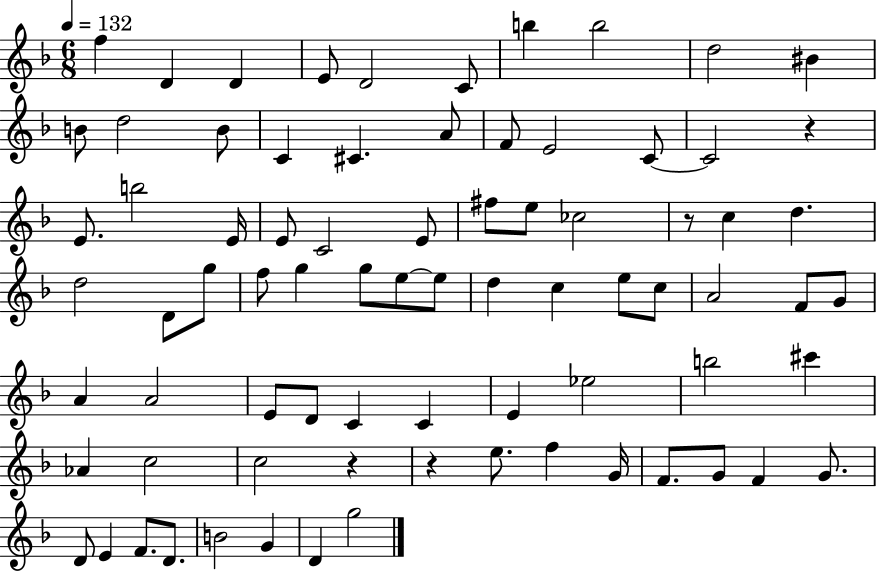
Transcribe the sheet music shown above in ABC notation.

X:1
T:
M:6/8
L:1/8
Q:1/4=132
K:F
f2 D2 D2 | E D4 C | =b2 =b4 | d4 ^B2 |
=B d4 =B | C2 ^C3 A | F E4 C- | C4 z2 |
E3/2 =b4 E/2 | E C4 E | ^f e _c4 | z c2 d3 |
d4 D g | f g2 g e- e | d2 c2 e c | A4 F G |
A2 A4 | E D C2 C2 | E2 _e4 | =b4 ^c'2 |
_A2 c4 | c4 z2 | z2 e3/2 f2 G/2 | F3/2 G F2 G3/2 |
D E2 F3/2 D3/2 | =B4 G2 | D2 g4 |]